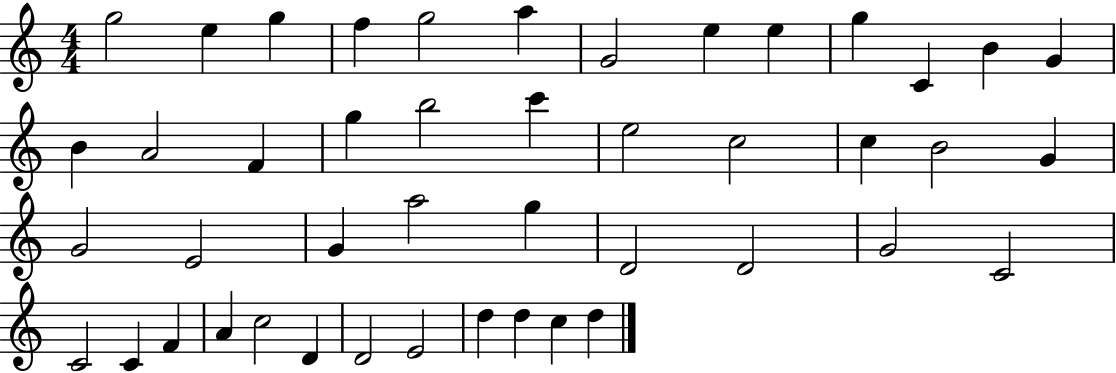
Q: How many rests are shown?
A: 0